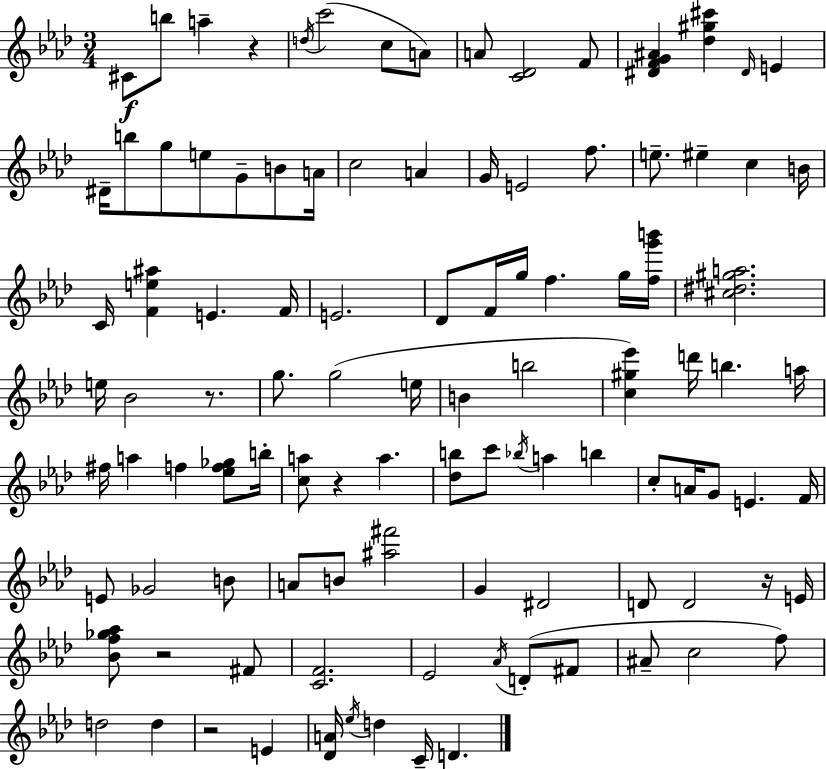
C#4/e B5/e A5/q R/q {D5/s} C6/h C5/e A4/e A4/e [C4,Db4]/h F4/e [D#4,F4,G4,A#4]/q [Db5,G#5,C#6]/q {D#4/s} E4/q D#4/s B5/e G5/e E5/e G4/e B4/e A4/s C5/h A4/q G4/s E4/h F5/e. E5/e. E#5/q C5/q B4/s C4/s [F4,E5,A#5]/q E4/q. F4/s E4/h. Db4/e F4/s G5/s F5/q. G5/s [F5,G6,B6]/s [C#5,D#5,G#5,A5]/h. E5/s Bb4/h R/e. G5/e. G5/h E5/s B4/q B5/h [C5,G#5,Eb6]/q D6/s B5/q. A5/s F#5/s A5/q F5/q [Eb5,F5,Gb5]/e B5/s [C5,A5]/e R/q A5/q. [Db5,B5]/e C6/e {Bb5/s} A5/q B5/q C5/e A4/s G4/e E4/q. F4/s E4/e Gb4/h B4/e A4/e B4/e [A#5,F#6]/h G4/q D#4/h D4/e D4/h R/s E4/s [Bb4,F5,Gb5,Ab5]/e R/h F#4/e [C4,F4]/h. Eb4/h {Ab4/s} D4/e F#4/e A#4/e C5/h F5/e D5/h D5/q R/h E4/q [Db4,A4]/s {Eb5/s} D5/q C4/s D4/q.